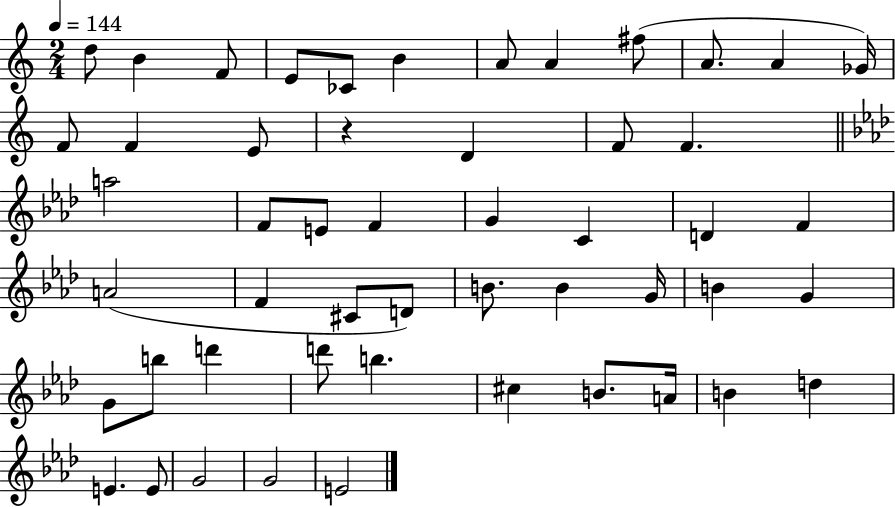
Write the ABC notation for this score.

X:1
T:
M:2/4
L:1/8
Q:1/4=144
K:C
d B2 F | E _C B2 | A A2 (^f | A3/2 A2 _G/2) |
F F2 E | z2 D2 | F F3 ||
K:Ab
=a4 | F =E F2 | G2 C2 | =D2 F2 |
(=A4 | F2 ^C =D) | =B3/2 =B2 G/2 | =B2 G2 |
G =b =d'2 | =d' =b3 | ^c2 =B3/2 =A/2 | =B2 =d2 |
=E3 =E | G4 | G4 | =E4 |]